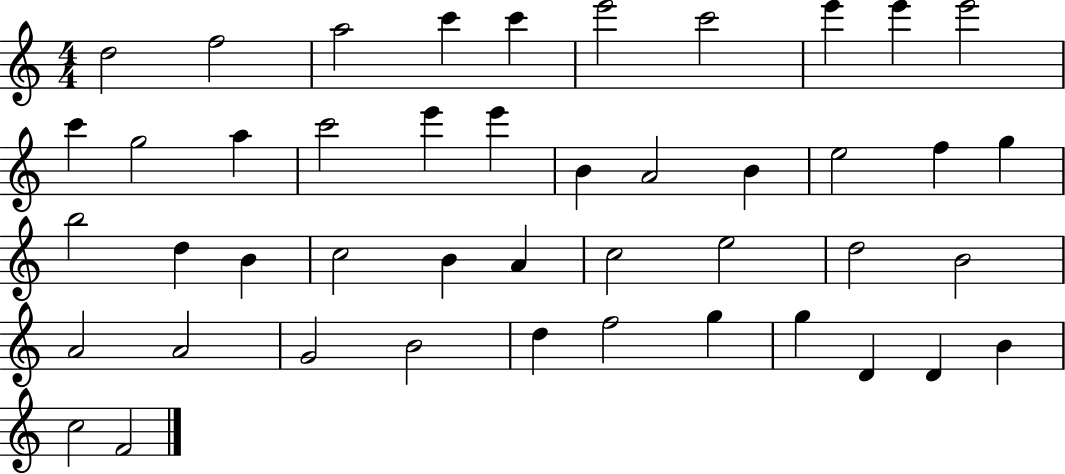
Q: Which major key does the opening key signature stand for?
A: C major